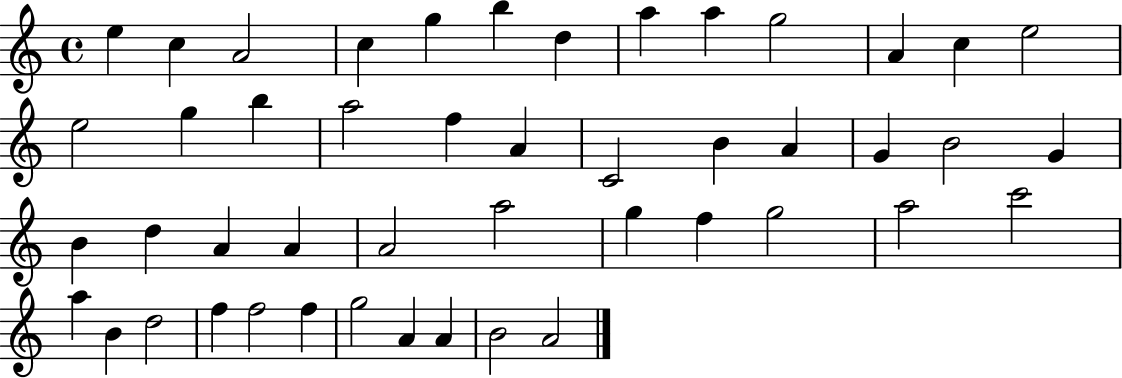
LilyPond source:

{
  \clef treble
  \time 4/4
  \defaultTimeSignature
  \key c \major
  e''4 c''4 a'2 | c''4 g''4 b''4 d''4 | a''4 a''4 g''2 | a'4 c''4 e''2 | \break e''2 g''4 b''4 | a''2 f''4 a'4 | c'2 b'4 a'4 | g'4 b'2 g'4 | \break b'4 d''4 a'4 a'4 | a'2 a''2 | g''4 f''4 g''2 | a''2 c'''2 | \break a''4 b'4 d''2 | f''4 f''2 f''4 | g''2 a'4 a'4 | b'2 a'2 | \break \bar "|."
}